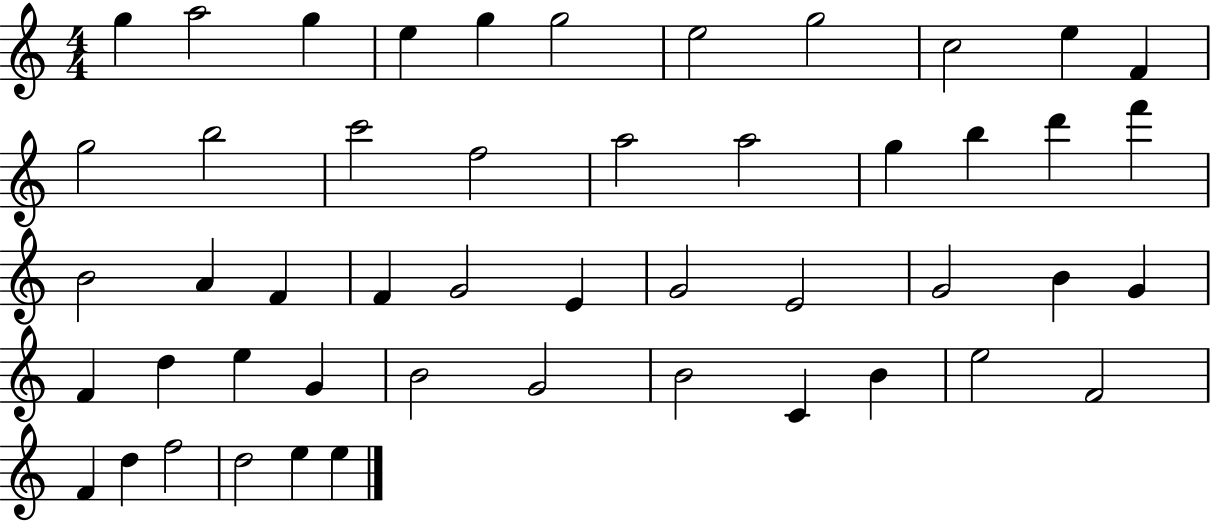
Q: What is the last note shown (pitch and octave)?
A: E5